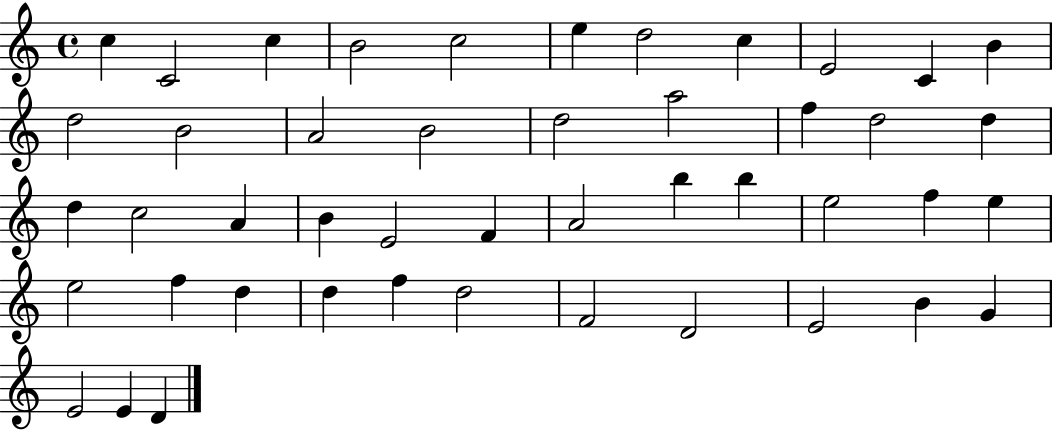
C5/q C4/h C5/q B4/h C5/h E5/q D5/h C5/q E4/h C4/q B4/q D5/h B4/h A4/h B4/h D5/h A5/h F5/q D5/h D5/q D5/q C5/h A4/q B4/q E4/h F4/q A4/h B5/q B5/q E5/h F5/q E5/q E5/h F5/q D5/q D5/q F5/q D5/h F4/h D4/h E4/h B4/q G4/q E4/h E4/q D4/q